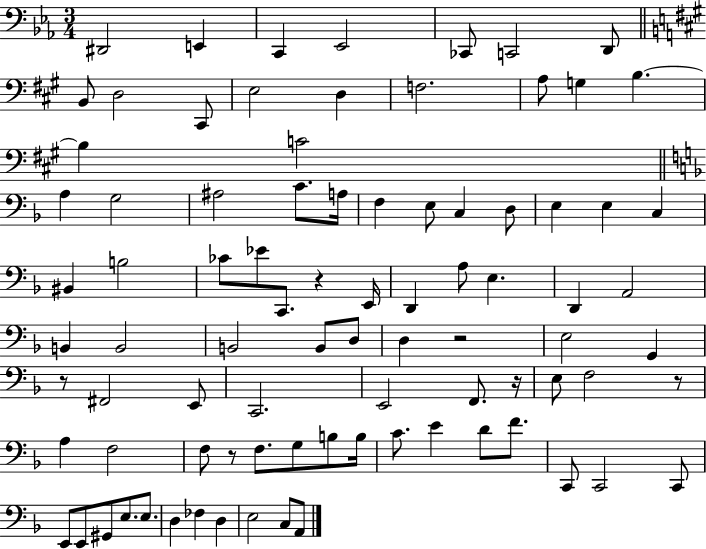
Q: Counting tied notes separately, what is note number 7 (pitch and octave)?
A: D2